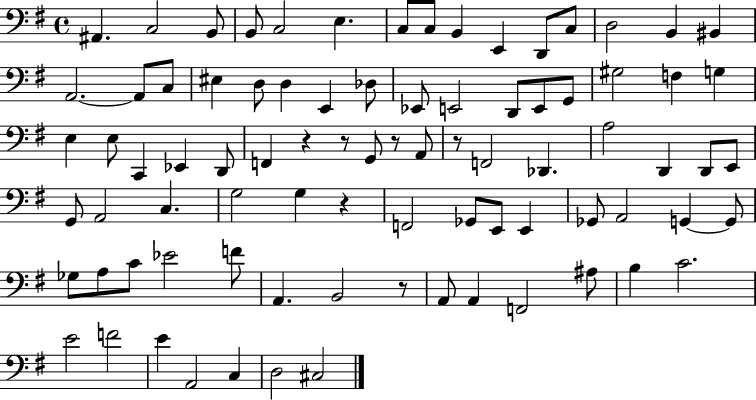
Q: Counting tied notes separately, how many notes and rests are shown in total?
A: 84